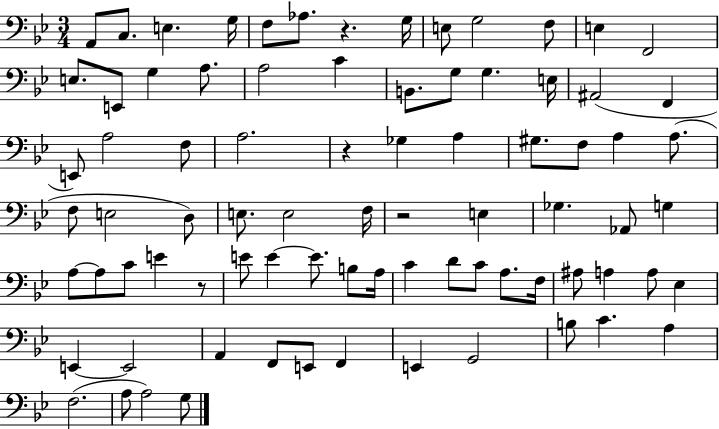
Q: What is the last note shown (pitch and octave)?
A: G3